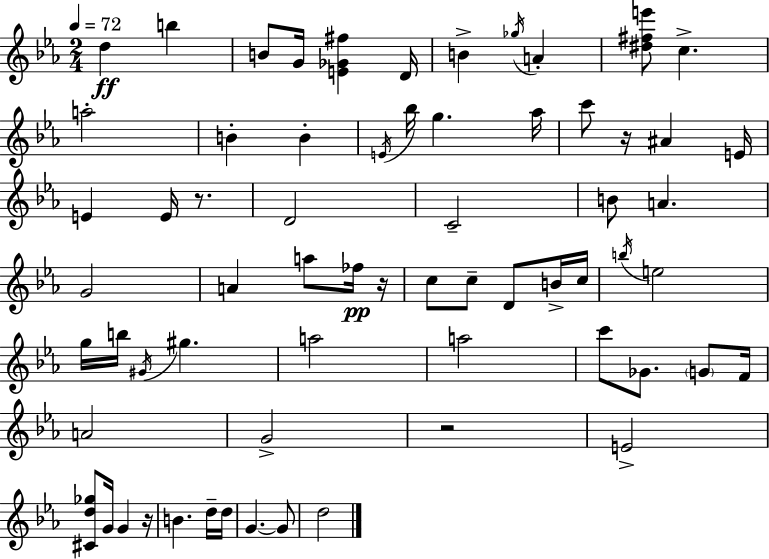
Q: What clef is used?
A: treble